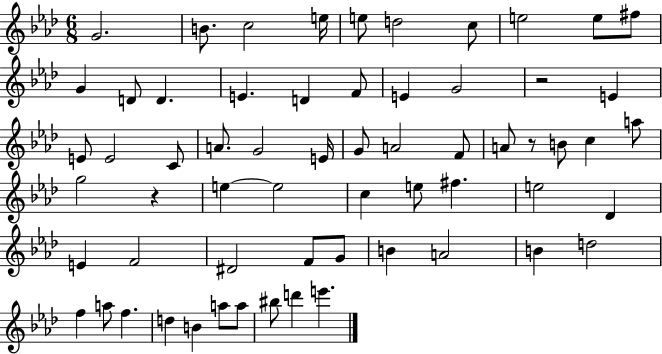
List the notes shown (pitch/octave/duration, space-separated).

G4/h. B4/e. C5/h E5/s E5/e D5/h C5/e E5/h E5/e F#5/e G4/q D4/e D4/q. E4/q. D4/q F4/e E4/q G4/h R/h E4/q E4/e E4/h C4/e A4/e. G4/h E4/s G4/e A4/h F4/e A4/e R/e B4/e C5/q A5/e G5/h R/q E5/q E5/h C5/q E5/e F#5/q. E5/h Db4/q E4/q F4/h D#4/h F4/e G4/e B4/q A4/h B4/q D5/h F5/q A5/e F5/q. D5/q B4/q A5/e A5/e B#5/e D6/q E6/q.